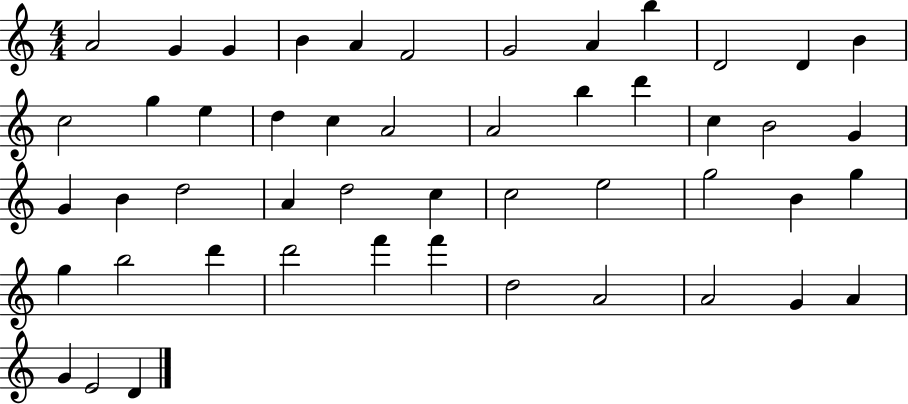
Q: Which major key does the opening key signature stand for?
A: C major